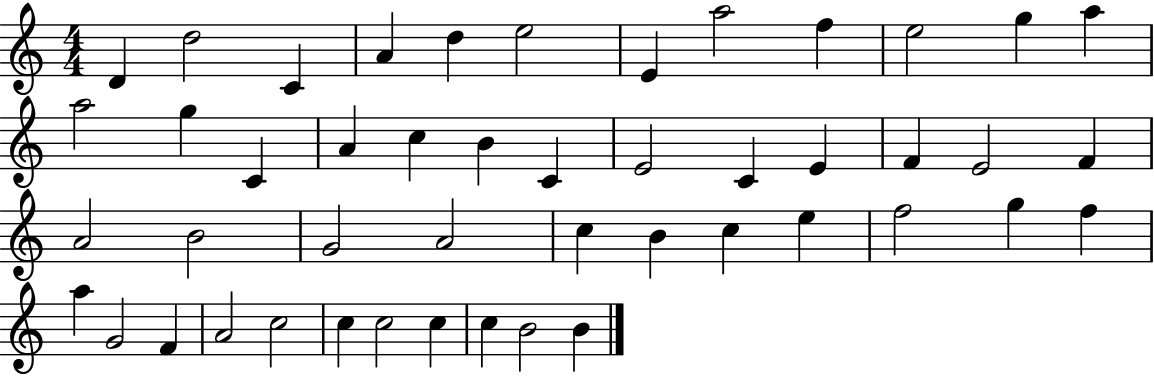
D4/q D5/h C4/q A4/q D5/q E5/h E4/q A5/h F5/q E5/h G5/q A5/q A5/h G5/q C4/q A4/q C5/q B4/q C4/q E4/h C4/q E4/q F4/q E4/h F4/q A4/h B4/h G4/h A4/h C5/q B4/q C5/q E5/q F5/h G5/q F5/q A5/q G4/h F4/q A4/h C5/h C5/q C5/h C5/q C5/q B4/h B4/q